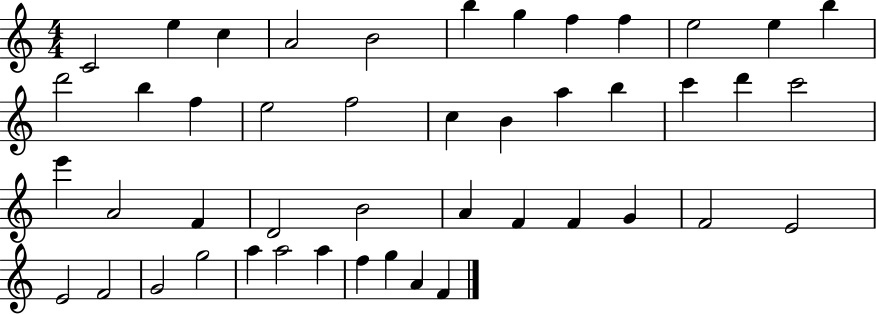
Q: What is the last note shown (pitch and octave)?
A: F4